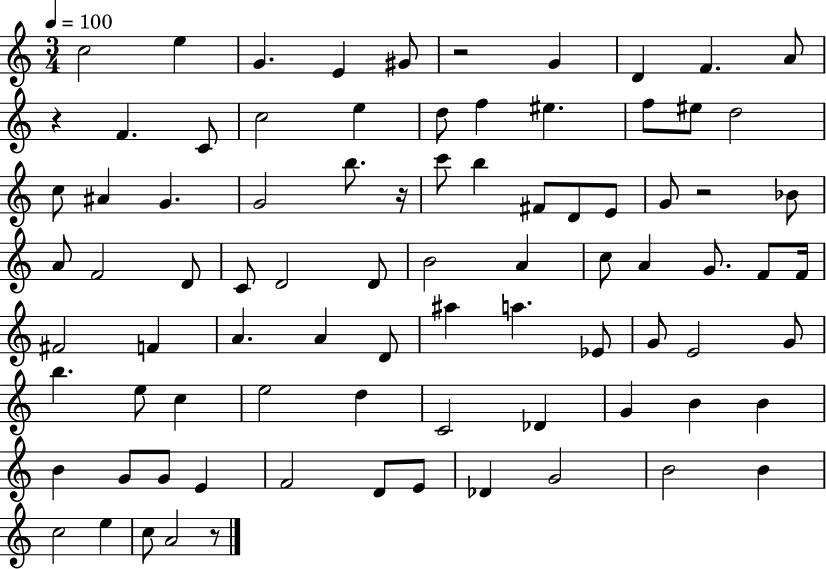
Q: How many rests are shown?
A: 5